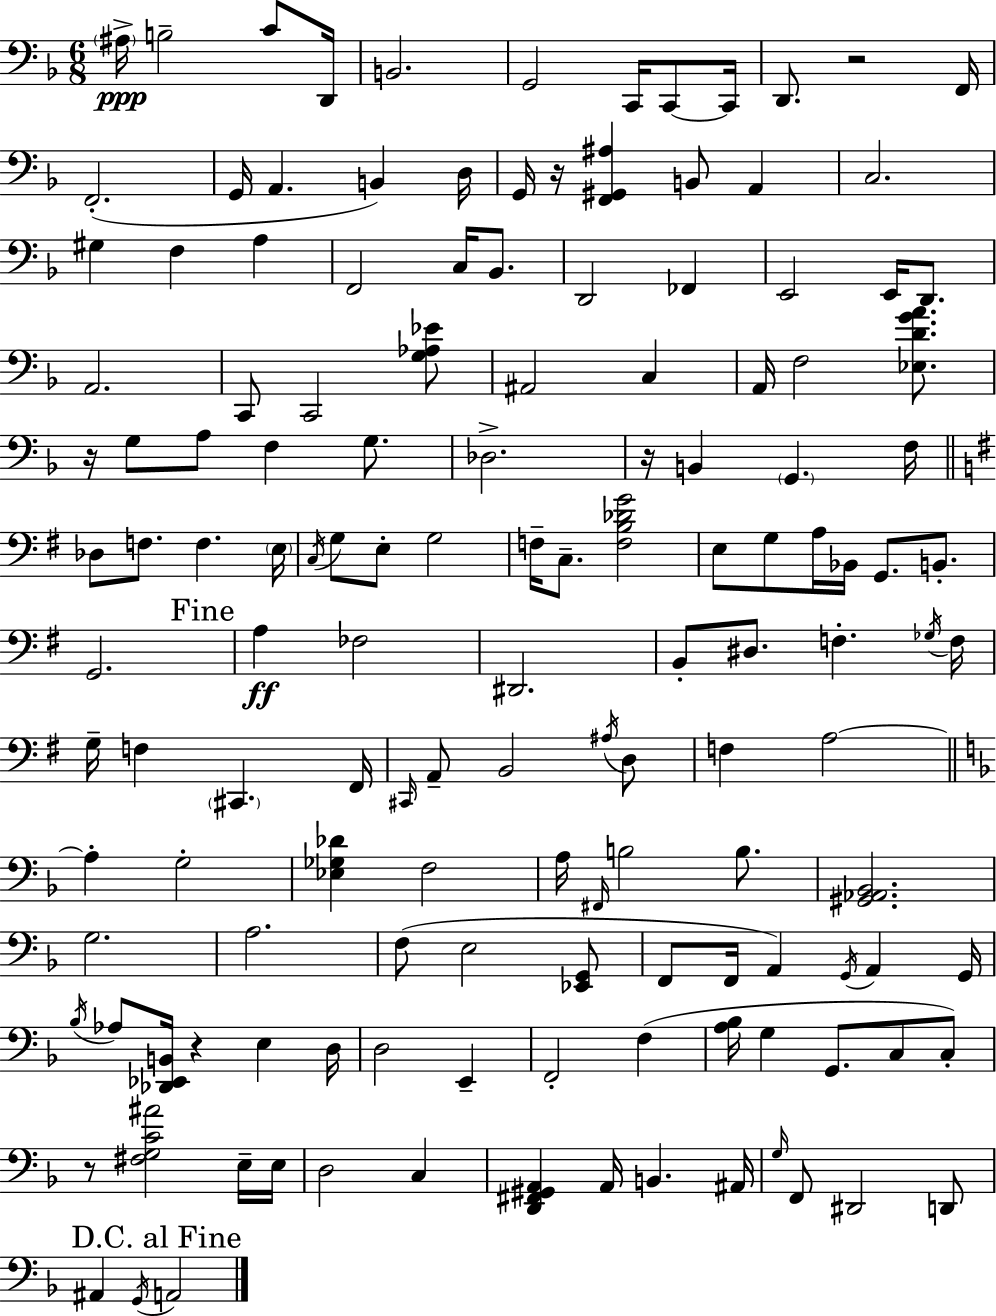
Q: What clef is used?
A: bass